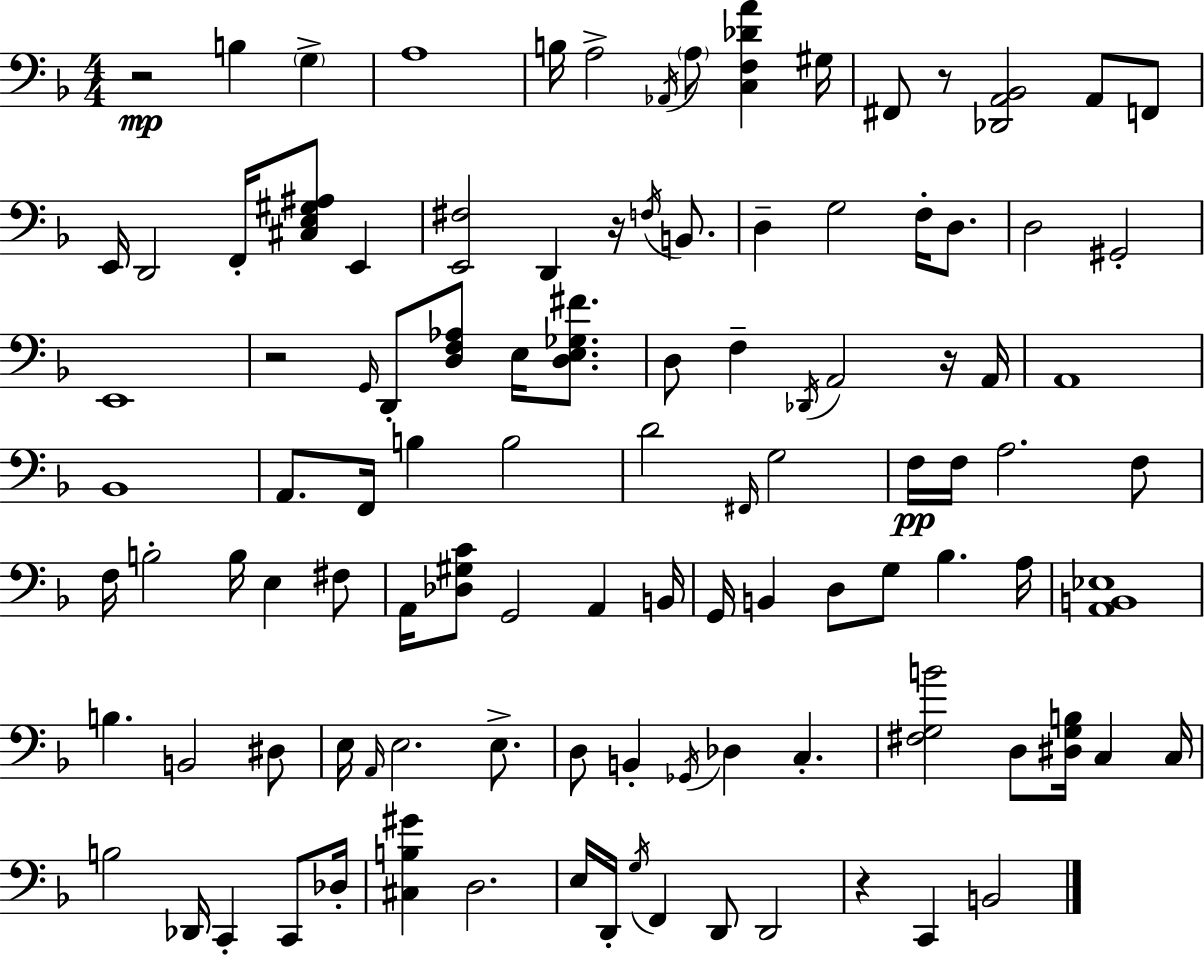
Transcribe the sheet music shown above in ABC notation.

X:1
T:
M:4/4
L:1/8
K:Dm clef=bass
!mp!z4 =B,2 !accent!G,2 | A,8 | =B,/2 !accent!A,4 {/_A,,/2} =A, [C,F,_D=A]2 ^G,/2 | ^F,, z [_D,,A,,B,,]4 A,, =F,, |
E,,/2 D,,4 .F,,/2 [^C,E,^G,^A,] E,,2 | [E,,^F,]4 D,,2 z/2 {/=F,/2} =B,,3/2 | !tenuto!D,2 G,4 .F,/2 D,3/2 | D,4 .^G,,4 |
E,,8 | z4 {G,,/2} .D,, [D,F,_A,] E,/2 [D,E,_G,^F]3/2 | D, !tenuto!F,2 {/_D,,/2} A,,4 z/2 A,,/2 | A,,8 |
B,,8 | A,,3/2 F,,/2 =B,2 =B,4 | D4 {^F,,/2} G,4 | !pp!F,/2 F,/2 A,6 F, |
F,/2 .=B,4 =B,/2 E,2 ^F, | A,,/2 [_D,^G,C] =G,,4 A,,2 =B,,/2 | G,,/2 =B,,2 D, G, _B,3 A,/2 | [A,,=B,,_E,]8 |
=B,3 =B,,4 ^D, | E,/2 {A,,/2} E,6 !accent!E,3/2 | D, .=B,,2 {/_G,,/2} _D,2 .C,3 | [^F,G,=B]4 D, [^D,G,=B,]/2 C,2 C,/2 |
=B,4 _D,,/2 .C,,2 C,, ._D,/2 | [^C,=B,^G]2 D,6 | E,/2 .D,,/2 {/G,/2} F,,2 D,, D,,4 | z2 C,,2 =B,,4 |]